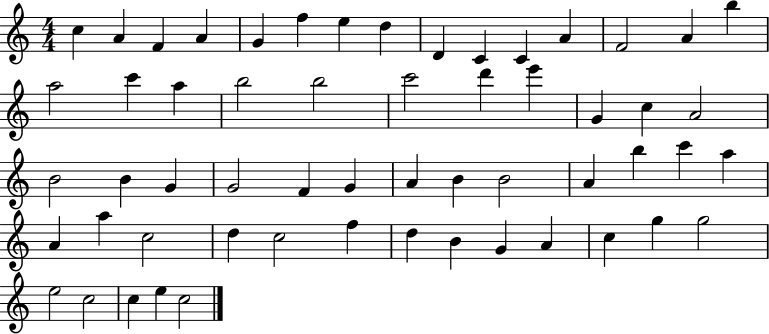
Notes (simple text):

C5/q A4/q F4/q A4/q G4/q F5/q E5/q D5/q D4/q C4/q C4/q A4/q F4/h A4/q B5/q A5/h C6/q A5/q B5/h B5/h C6/h D6/q E6/q G4/q C5/q A4/h B4/h B4/q G4/q G4/h F4/q G4/q A4/q B4/q B4/h A4/q B5/q C6/q A5/q A4/q A5/q C5/h D5/q C5/h F5/q D5/q B4/q G4/q A4/q C5/q G5/q G5/h E5/h C5/h C5/q E5/q C5/h